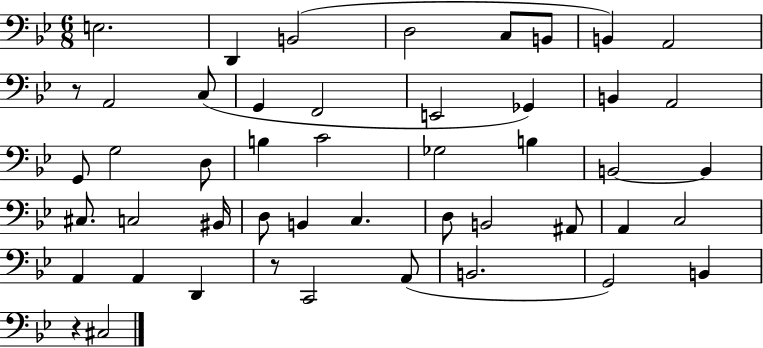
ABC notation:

X:1
T:
M:6/8
L:1/8
K:Bb clef=bass
=E,6 | D,,2 (=B,,4 | D,4 C, =B,, | =B,,2) A,,4 |
z A,,4 (C, | G,,2 F,,4 | =E,,4 _G,,2) | =B,,2 A,,4 |
G,, G,4 D, | =B,2 C4 | _G,4 =B,2 | =B,,4- =B,,2 |
^C,3/2 =C,4 ^B,,/2 | D, =B,,2 C,3 | D, =B,,4 ^A,, | A,,2 C,4 |
A,,2 A,,2 D,,2 | z C,,4 (A,, | =B,,6 | G,,4) =B,,2 |
z2 ^C,4 |]